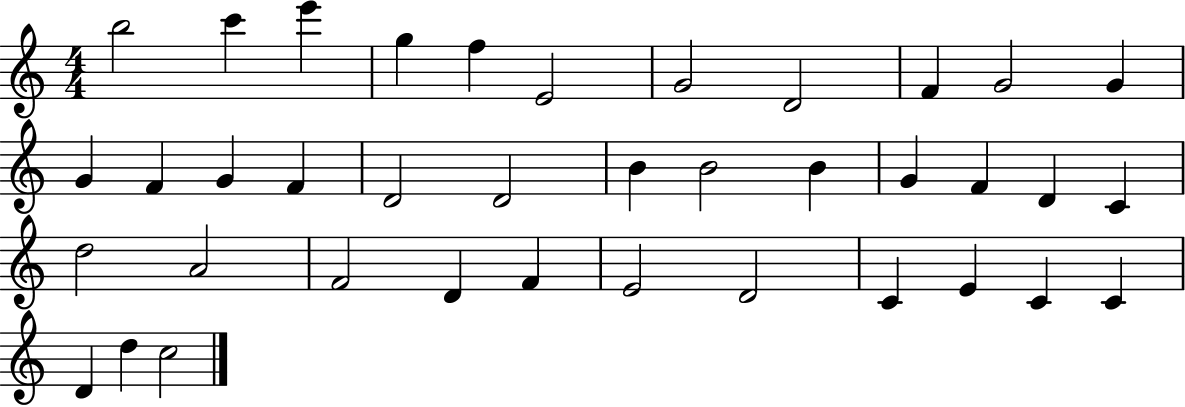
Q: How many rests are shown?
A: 0